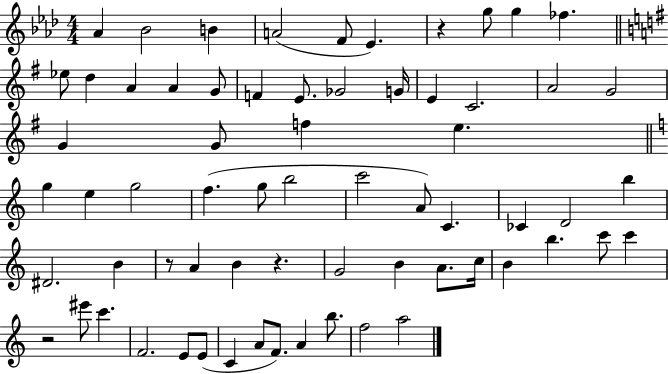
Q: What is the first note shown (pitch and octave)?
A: Ab4